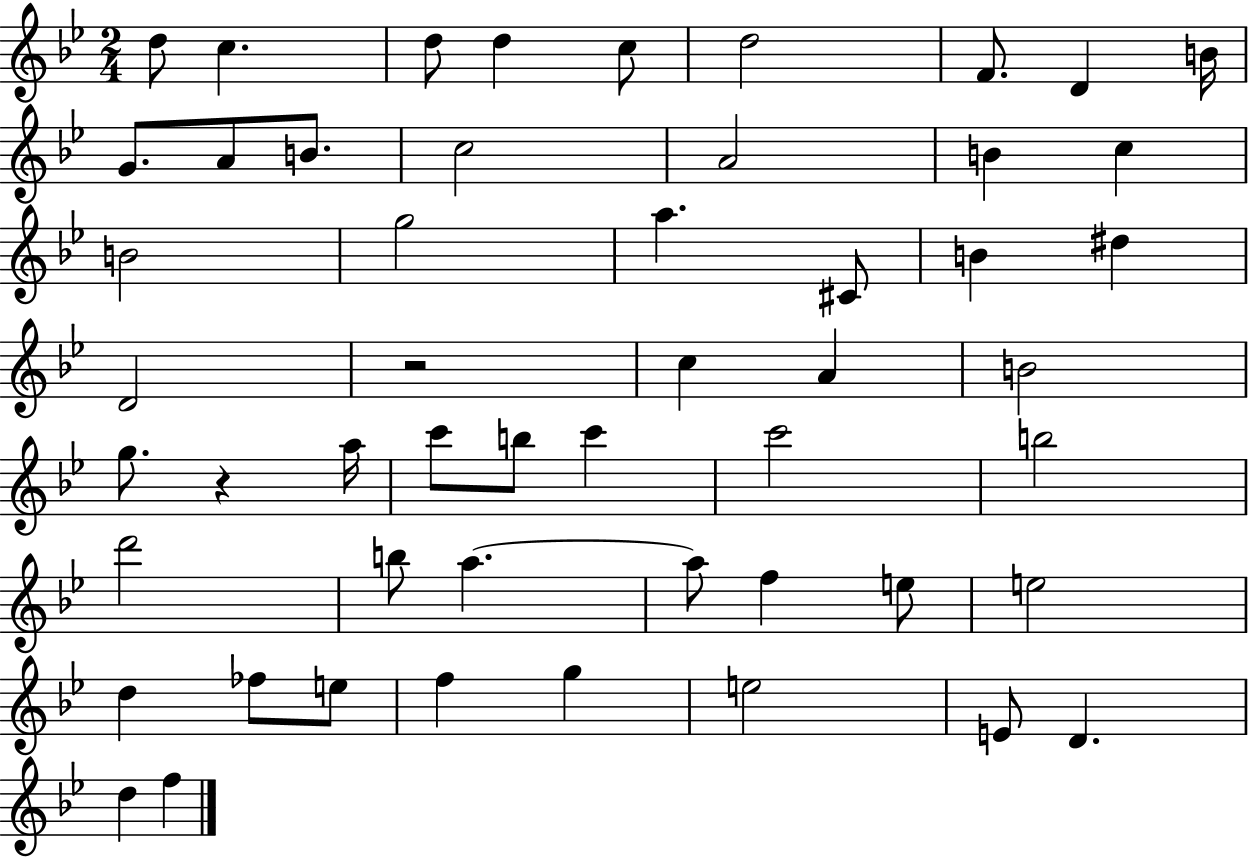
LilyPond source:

{
  \clef treble
  \numericTimeSignature
  \time 2/4
  \key bes \major
  d''8 c''4. | d''8 d''4 c''8 | d''2 | f'8. d'4 b'16 | \break g'8. a'8 b'8. | c''2 | a'2 | b'4 c''4 | \break b'2 | g''2 | a''4. cis'8 | b'4 dis''4 | \break d'2 | r2 | c''4 a'4 | b'2 | \break g''8. r4 a''16 | c'''8 b''8 c'''4 | c'''2 | b''2 | \break d'''2 | b''8 a''4.~ | a''8 f''4 e''8 | e''2 | \break d''4 fes''8 e''8 | f''4 g''4 | e''2 | e'8 d'4. | \break d''4 f''4 | \bar "|."
}